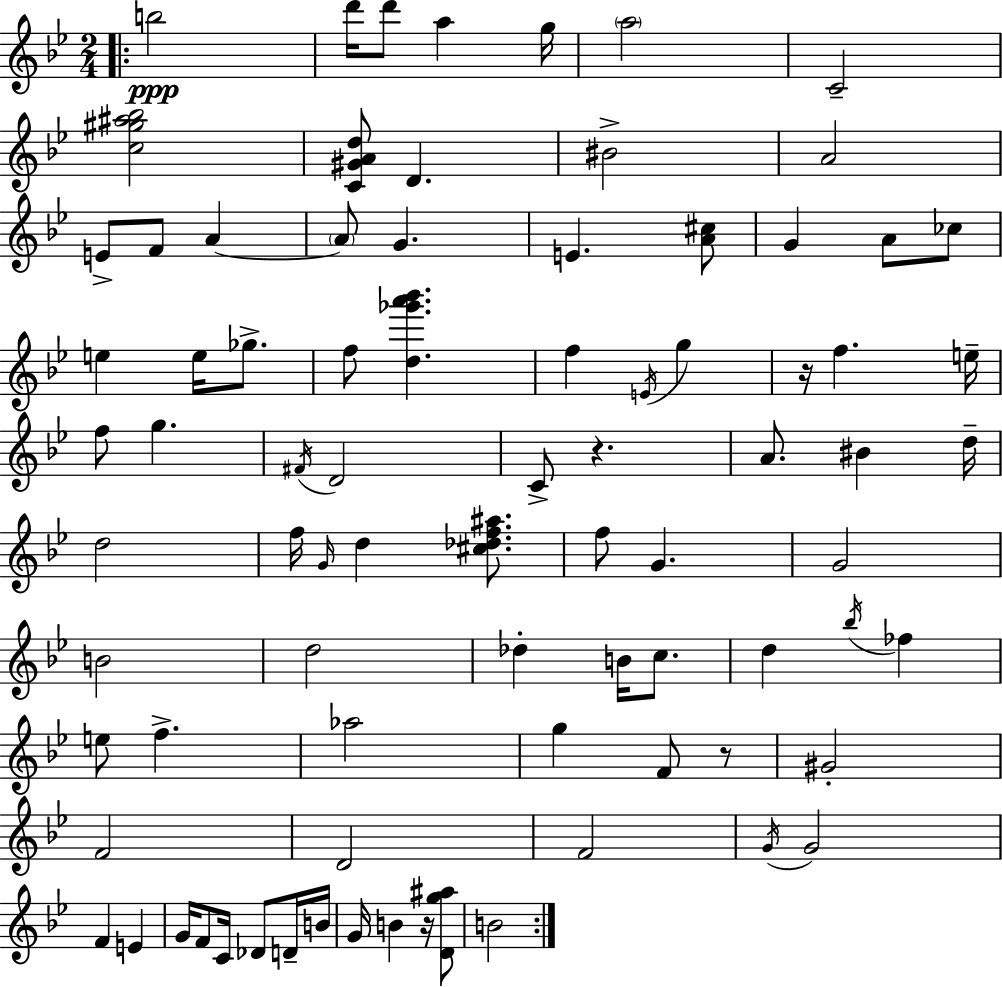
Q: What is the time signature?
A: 2/4